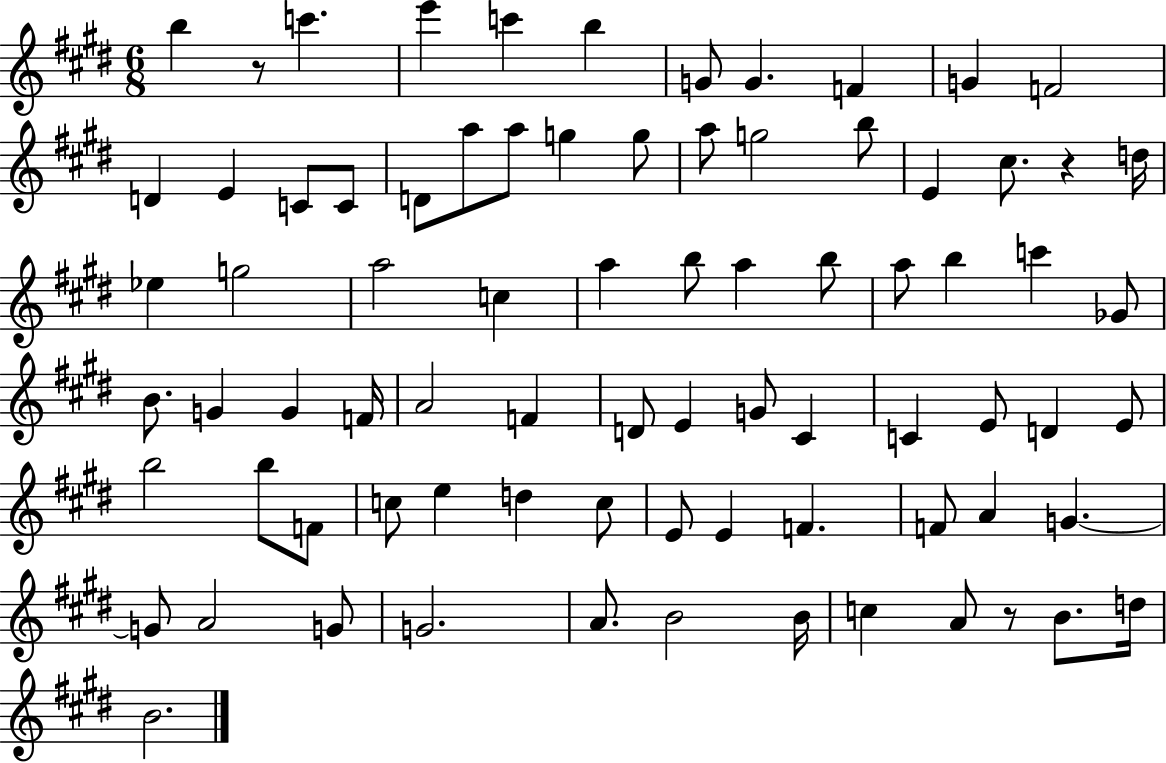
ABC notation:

X:1
T:
M:6/8
L:1/8
K:E
b2 z =c'3 | e'2 =c'2 b2 | =G =G3 =F2 | =G2 =F4 |
=D2 E2 =C =C | =D a a =g2 =g | a =g4 b | E2 c3/2 z2 =d/2 |
_e2 =g4 | a4 =c2 | a2 b a2 b | a b2 =c'2 _G |
B3/2 =G2 =G2 =F/2 | A4 =F2 | =D E2 =G C2 | =C2 E =D2 E |
b4 b =F | =c e2 =d2 =c | E E2 =F3 | =F A2 =G3- |
=G A4 =G | =G6 | A3/2 B4 B/2 | =c2 A z B3/2 =d/2 |
B6 |]